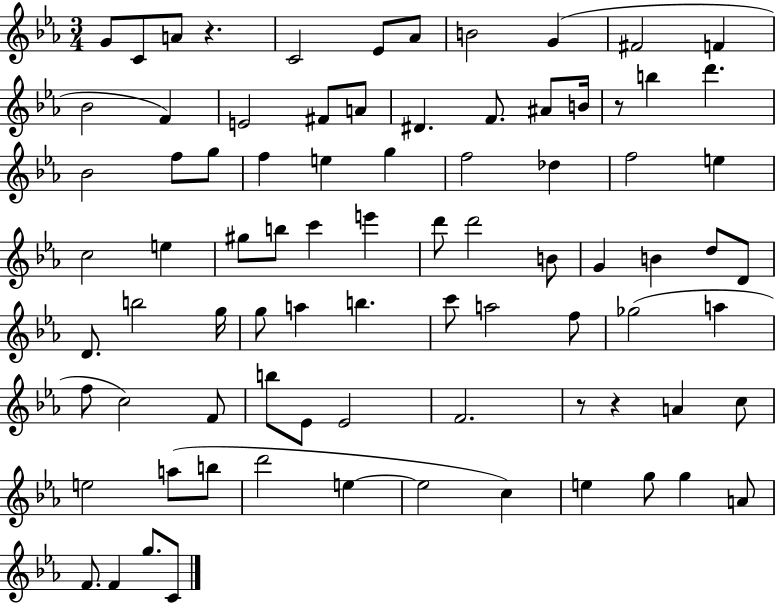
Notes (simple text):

G4/e C4/e A4/e R/q. C4/h Eb4/e Ab4/e B4/h G4/q F#4/h F4/q Bb4/h F4/q E4/h F#4/e A4/e D#4/q. F4/e. A#4/e B4/s R/e B5/q D6/q. Bb4/h F5/e G5/e F5/q E5/q G5/q F5/h Db5/q F5/h E5/q C5/h E5/q G#5/e B5/e C6/q E6/q D6/e D6/h B4/e G4/q B4/q D5/e D4/e D4/e. B5/h G5/s G5/e A5/q B5/q. C6/e A5/h F5/e Gb5/h A5/q F5/e C5/h F4/e B5/e Eb4/e Eb4/h F4/h. R/e R/q A4/q C5/e E5/h A5/e B5/e D6/h E5/q E5/h C5/q E5/q G5/e G5/q A4/e F4/e. F4/q G5/e. C4/e